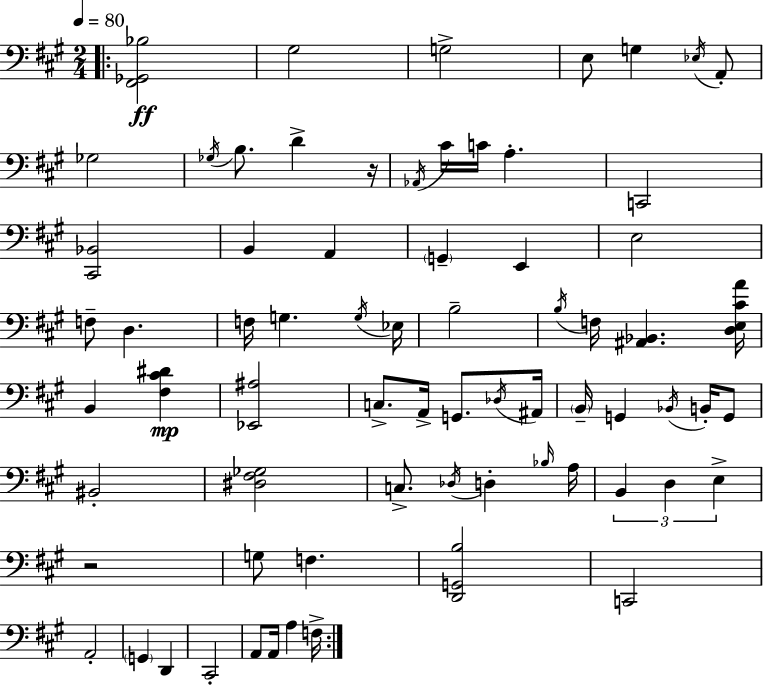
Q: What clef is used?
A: bass